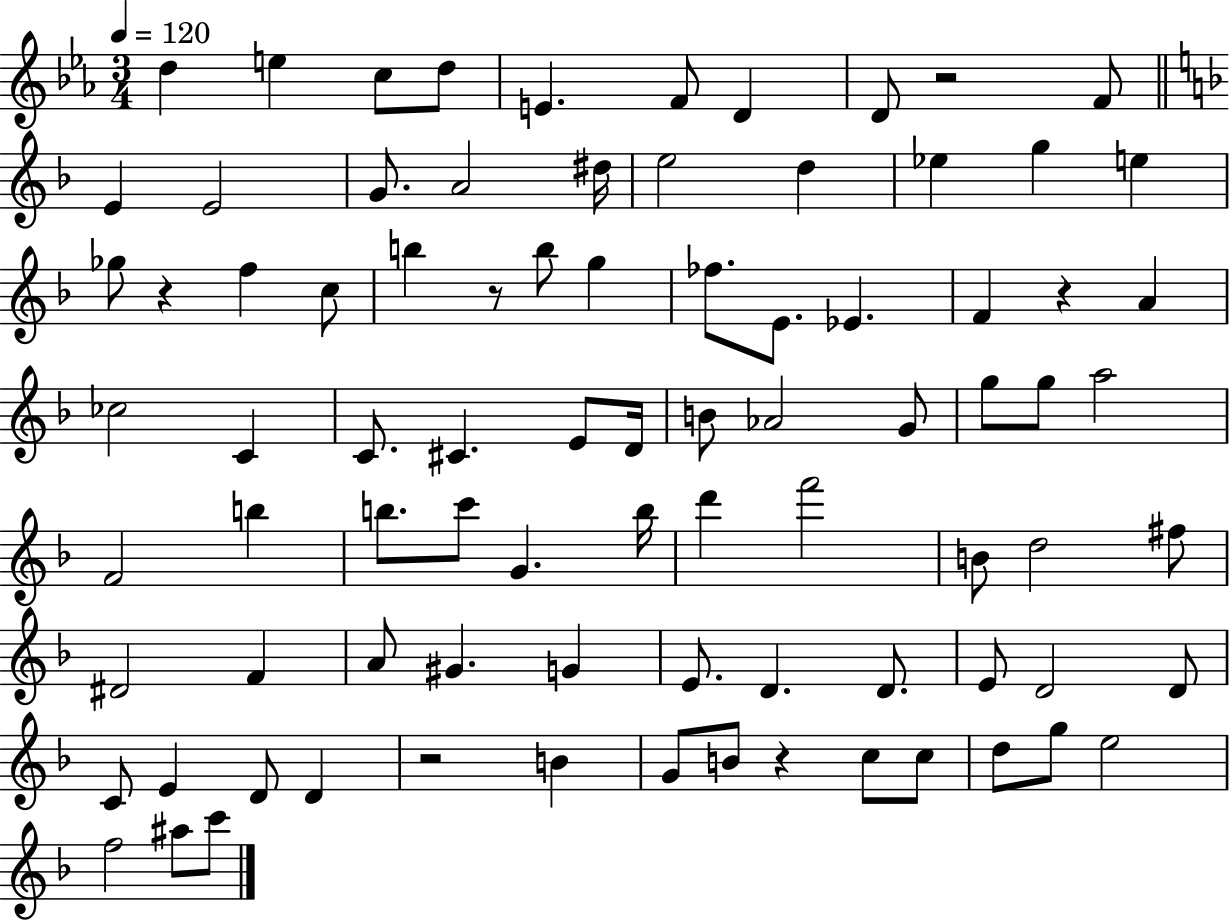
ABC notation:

X:1
T:
M:3/4
L:1/8
Q:1/4=120
K:Eb
d2 =e2 c d | =E3 F D2 | D z4 F ||
K:Dm
E2 E4 | G3/2 A4 ^d/2 | e4 d2 | _e2 g2 =e2 |
_g z2 f2 c | =b2 z =b g2 | _f3/2 E3/2 _E3 | F2 z2 A2 |
_c4 =C2 | C3/2 ^C3 E D/2 | =B _A4 G | g g a4 |
F4 =b2 | =b3/2 c' G3 =b/2 | d'2 f'4 | =B d4 ^f |
^D4 F2 | A ^G3 =G2 | E3/2 D3 D3/2 | E D4 D |
C E2 D D2 | z4 =B2 | G =B z2 c c | d g e4 |
f4 ^a c' |]